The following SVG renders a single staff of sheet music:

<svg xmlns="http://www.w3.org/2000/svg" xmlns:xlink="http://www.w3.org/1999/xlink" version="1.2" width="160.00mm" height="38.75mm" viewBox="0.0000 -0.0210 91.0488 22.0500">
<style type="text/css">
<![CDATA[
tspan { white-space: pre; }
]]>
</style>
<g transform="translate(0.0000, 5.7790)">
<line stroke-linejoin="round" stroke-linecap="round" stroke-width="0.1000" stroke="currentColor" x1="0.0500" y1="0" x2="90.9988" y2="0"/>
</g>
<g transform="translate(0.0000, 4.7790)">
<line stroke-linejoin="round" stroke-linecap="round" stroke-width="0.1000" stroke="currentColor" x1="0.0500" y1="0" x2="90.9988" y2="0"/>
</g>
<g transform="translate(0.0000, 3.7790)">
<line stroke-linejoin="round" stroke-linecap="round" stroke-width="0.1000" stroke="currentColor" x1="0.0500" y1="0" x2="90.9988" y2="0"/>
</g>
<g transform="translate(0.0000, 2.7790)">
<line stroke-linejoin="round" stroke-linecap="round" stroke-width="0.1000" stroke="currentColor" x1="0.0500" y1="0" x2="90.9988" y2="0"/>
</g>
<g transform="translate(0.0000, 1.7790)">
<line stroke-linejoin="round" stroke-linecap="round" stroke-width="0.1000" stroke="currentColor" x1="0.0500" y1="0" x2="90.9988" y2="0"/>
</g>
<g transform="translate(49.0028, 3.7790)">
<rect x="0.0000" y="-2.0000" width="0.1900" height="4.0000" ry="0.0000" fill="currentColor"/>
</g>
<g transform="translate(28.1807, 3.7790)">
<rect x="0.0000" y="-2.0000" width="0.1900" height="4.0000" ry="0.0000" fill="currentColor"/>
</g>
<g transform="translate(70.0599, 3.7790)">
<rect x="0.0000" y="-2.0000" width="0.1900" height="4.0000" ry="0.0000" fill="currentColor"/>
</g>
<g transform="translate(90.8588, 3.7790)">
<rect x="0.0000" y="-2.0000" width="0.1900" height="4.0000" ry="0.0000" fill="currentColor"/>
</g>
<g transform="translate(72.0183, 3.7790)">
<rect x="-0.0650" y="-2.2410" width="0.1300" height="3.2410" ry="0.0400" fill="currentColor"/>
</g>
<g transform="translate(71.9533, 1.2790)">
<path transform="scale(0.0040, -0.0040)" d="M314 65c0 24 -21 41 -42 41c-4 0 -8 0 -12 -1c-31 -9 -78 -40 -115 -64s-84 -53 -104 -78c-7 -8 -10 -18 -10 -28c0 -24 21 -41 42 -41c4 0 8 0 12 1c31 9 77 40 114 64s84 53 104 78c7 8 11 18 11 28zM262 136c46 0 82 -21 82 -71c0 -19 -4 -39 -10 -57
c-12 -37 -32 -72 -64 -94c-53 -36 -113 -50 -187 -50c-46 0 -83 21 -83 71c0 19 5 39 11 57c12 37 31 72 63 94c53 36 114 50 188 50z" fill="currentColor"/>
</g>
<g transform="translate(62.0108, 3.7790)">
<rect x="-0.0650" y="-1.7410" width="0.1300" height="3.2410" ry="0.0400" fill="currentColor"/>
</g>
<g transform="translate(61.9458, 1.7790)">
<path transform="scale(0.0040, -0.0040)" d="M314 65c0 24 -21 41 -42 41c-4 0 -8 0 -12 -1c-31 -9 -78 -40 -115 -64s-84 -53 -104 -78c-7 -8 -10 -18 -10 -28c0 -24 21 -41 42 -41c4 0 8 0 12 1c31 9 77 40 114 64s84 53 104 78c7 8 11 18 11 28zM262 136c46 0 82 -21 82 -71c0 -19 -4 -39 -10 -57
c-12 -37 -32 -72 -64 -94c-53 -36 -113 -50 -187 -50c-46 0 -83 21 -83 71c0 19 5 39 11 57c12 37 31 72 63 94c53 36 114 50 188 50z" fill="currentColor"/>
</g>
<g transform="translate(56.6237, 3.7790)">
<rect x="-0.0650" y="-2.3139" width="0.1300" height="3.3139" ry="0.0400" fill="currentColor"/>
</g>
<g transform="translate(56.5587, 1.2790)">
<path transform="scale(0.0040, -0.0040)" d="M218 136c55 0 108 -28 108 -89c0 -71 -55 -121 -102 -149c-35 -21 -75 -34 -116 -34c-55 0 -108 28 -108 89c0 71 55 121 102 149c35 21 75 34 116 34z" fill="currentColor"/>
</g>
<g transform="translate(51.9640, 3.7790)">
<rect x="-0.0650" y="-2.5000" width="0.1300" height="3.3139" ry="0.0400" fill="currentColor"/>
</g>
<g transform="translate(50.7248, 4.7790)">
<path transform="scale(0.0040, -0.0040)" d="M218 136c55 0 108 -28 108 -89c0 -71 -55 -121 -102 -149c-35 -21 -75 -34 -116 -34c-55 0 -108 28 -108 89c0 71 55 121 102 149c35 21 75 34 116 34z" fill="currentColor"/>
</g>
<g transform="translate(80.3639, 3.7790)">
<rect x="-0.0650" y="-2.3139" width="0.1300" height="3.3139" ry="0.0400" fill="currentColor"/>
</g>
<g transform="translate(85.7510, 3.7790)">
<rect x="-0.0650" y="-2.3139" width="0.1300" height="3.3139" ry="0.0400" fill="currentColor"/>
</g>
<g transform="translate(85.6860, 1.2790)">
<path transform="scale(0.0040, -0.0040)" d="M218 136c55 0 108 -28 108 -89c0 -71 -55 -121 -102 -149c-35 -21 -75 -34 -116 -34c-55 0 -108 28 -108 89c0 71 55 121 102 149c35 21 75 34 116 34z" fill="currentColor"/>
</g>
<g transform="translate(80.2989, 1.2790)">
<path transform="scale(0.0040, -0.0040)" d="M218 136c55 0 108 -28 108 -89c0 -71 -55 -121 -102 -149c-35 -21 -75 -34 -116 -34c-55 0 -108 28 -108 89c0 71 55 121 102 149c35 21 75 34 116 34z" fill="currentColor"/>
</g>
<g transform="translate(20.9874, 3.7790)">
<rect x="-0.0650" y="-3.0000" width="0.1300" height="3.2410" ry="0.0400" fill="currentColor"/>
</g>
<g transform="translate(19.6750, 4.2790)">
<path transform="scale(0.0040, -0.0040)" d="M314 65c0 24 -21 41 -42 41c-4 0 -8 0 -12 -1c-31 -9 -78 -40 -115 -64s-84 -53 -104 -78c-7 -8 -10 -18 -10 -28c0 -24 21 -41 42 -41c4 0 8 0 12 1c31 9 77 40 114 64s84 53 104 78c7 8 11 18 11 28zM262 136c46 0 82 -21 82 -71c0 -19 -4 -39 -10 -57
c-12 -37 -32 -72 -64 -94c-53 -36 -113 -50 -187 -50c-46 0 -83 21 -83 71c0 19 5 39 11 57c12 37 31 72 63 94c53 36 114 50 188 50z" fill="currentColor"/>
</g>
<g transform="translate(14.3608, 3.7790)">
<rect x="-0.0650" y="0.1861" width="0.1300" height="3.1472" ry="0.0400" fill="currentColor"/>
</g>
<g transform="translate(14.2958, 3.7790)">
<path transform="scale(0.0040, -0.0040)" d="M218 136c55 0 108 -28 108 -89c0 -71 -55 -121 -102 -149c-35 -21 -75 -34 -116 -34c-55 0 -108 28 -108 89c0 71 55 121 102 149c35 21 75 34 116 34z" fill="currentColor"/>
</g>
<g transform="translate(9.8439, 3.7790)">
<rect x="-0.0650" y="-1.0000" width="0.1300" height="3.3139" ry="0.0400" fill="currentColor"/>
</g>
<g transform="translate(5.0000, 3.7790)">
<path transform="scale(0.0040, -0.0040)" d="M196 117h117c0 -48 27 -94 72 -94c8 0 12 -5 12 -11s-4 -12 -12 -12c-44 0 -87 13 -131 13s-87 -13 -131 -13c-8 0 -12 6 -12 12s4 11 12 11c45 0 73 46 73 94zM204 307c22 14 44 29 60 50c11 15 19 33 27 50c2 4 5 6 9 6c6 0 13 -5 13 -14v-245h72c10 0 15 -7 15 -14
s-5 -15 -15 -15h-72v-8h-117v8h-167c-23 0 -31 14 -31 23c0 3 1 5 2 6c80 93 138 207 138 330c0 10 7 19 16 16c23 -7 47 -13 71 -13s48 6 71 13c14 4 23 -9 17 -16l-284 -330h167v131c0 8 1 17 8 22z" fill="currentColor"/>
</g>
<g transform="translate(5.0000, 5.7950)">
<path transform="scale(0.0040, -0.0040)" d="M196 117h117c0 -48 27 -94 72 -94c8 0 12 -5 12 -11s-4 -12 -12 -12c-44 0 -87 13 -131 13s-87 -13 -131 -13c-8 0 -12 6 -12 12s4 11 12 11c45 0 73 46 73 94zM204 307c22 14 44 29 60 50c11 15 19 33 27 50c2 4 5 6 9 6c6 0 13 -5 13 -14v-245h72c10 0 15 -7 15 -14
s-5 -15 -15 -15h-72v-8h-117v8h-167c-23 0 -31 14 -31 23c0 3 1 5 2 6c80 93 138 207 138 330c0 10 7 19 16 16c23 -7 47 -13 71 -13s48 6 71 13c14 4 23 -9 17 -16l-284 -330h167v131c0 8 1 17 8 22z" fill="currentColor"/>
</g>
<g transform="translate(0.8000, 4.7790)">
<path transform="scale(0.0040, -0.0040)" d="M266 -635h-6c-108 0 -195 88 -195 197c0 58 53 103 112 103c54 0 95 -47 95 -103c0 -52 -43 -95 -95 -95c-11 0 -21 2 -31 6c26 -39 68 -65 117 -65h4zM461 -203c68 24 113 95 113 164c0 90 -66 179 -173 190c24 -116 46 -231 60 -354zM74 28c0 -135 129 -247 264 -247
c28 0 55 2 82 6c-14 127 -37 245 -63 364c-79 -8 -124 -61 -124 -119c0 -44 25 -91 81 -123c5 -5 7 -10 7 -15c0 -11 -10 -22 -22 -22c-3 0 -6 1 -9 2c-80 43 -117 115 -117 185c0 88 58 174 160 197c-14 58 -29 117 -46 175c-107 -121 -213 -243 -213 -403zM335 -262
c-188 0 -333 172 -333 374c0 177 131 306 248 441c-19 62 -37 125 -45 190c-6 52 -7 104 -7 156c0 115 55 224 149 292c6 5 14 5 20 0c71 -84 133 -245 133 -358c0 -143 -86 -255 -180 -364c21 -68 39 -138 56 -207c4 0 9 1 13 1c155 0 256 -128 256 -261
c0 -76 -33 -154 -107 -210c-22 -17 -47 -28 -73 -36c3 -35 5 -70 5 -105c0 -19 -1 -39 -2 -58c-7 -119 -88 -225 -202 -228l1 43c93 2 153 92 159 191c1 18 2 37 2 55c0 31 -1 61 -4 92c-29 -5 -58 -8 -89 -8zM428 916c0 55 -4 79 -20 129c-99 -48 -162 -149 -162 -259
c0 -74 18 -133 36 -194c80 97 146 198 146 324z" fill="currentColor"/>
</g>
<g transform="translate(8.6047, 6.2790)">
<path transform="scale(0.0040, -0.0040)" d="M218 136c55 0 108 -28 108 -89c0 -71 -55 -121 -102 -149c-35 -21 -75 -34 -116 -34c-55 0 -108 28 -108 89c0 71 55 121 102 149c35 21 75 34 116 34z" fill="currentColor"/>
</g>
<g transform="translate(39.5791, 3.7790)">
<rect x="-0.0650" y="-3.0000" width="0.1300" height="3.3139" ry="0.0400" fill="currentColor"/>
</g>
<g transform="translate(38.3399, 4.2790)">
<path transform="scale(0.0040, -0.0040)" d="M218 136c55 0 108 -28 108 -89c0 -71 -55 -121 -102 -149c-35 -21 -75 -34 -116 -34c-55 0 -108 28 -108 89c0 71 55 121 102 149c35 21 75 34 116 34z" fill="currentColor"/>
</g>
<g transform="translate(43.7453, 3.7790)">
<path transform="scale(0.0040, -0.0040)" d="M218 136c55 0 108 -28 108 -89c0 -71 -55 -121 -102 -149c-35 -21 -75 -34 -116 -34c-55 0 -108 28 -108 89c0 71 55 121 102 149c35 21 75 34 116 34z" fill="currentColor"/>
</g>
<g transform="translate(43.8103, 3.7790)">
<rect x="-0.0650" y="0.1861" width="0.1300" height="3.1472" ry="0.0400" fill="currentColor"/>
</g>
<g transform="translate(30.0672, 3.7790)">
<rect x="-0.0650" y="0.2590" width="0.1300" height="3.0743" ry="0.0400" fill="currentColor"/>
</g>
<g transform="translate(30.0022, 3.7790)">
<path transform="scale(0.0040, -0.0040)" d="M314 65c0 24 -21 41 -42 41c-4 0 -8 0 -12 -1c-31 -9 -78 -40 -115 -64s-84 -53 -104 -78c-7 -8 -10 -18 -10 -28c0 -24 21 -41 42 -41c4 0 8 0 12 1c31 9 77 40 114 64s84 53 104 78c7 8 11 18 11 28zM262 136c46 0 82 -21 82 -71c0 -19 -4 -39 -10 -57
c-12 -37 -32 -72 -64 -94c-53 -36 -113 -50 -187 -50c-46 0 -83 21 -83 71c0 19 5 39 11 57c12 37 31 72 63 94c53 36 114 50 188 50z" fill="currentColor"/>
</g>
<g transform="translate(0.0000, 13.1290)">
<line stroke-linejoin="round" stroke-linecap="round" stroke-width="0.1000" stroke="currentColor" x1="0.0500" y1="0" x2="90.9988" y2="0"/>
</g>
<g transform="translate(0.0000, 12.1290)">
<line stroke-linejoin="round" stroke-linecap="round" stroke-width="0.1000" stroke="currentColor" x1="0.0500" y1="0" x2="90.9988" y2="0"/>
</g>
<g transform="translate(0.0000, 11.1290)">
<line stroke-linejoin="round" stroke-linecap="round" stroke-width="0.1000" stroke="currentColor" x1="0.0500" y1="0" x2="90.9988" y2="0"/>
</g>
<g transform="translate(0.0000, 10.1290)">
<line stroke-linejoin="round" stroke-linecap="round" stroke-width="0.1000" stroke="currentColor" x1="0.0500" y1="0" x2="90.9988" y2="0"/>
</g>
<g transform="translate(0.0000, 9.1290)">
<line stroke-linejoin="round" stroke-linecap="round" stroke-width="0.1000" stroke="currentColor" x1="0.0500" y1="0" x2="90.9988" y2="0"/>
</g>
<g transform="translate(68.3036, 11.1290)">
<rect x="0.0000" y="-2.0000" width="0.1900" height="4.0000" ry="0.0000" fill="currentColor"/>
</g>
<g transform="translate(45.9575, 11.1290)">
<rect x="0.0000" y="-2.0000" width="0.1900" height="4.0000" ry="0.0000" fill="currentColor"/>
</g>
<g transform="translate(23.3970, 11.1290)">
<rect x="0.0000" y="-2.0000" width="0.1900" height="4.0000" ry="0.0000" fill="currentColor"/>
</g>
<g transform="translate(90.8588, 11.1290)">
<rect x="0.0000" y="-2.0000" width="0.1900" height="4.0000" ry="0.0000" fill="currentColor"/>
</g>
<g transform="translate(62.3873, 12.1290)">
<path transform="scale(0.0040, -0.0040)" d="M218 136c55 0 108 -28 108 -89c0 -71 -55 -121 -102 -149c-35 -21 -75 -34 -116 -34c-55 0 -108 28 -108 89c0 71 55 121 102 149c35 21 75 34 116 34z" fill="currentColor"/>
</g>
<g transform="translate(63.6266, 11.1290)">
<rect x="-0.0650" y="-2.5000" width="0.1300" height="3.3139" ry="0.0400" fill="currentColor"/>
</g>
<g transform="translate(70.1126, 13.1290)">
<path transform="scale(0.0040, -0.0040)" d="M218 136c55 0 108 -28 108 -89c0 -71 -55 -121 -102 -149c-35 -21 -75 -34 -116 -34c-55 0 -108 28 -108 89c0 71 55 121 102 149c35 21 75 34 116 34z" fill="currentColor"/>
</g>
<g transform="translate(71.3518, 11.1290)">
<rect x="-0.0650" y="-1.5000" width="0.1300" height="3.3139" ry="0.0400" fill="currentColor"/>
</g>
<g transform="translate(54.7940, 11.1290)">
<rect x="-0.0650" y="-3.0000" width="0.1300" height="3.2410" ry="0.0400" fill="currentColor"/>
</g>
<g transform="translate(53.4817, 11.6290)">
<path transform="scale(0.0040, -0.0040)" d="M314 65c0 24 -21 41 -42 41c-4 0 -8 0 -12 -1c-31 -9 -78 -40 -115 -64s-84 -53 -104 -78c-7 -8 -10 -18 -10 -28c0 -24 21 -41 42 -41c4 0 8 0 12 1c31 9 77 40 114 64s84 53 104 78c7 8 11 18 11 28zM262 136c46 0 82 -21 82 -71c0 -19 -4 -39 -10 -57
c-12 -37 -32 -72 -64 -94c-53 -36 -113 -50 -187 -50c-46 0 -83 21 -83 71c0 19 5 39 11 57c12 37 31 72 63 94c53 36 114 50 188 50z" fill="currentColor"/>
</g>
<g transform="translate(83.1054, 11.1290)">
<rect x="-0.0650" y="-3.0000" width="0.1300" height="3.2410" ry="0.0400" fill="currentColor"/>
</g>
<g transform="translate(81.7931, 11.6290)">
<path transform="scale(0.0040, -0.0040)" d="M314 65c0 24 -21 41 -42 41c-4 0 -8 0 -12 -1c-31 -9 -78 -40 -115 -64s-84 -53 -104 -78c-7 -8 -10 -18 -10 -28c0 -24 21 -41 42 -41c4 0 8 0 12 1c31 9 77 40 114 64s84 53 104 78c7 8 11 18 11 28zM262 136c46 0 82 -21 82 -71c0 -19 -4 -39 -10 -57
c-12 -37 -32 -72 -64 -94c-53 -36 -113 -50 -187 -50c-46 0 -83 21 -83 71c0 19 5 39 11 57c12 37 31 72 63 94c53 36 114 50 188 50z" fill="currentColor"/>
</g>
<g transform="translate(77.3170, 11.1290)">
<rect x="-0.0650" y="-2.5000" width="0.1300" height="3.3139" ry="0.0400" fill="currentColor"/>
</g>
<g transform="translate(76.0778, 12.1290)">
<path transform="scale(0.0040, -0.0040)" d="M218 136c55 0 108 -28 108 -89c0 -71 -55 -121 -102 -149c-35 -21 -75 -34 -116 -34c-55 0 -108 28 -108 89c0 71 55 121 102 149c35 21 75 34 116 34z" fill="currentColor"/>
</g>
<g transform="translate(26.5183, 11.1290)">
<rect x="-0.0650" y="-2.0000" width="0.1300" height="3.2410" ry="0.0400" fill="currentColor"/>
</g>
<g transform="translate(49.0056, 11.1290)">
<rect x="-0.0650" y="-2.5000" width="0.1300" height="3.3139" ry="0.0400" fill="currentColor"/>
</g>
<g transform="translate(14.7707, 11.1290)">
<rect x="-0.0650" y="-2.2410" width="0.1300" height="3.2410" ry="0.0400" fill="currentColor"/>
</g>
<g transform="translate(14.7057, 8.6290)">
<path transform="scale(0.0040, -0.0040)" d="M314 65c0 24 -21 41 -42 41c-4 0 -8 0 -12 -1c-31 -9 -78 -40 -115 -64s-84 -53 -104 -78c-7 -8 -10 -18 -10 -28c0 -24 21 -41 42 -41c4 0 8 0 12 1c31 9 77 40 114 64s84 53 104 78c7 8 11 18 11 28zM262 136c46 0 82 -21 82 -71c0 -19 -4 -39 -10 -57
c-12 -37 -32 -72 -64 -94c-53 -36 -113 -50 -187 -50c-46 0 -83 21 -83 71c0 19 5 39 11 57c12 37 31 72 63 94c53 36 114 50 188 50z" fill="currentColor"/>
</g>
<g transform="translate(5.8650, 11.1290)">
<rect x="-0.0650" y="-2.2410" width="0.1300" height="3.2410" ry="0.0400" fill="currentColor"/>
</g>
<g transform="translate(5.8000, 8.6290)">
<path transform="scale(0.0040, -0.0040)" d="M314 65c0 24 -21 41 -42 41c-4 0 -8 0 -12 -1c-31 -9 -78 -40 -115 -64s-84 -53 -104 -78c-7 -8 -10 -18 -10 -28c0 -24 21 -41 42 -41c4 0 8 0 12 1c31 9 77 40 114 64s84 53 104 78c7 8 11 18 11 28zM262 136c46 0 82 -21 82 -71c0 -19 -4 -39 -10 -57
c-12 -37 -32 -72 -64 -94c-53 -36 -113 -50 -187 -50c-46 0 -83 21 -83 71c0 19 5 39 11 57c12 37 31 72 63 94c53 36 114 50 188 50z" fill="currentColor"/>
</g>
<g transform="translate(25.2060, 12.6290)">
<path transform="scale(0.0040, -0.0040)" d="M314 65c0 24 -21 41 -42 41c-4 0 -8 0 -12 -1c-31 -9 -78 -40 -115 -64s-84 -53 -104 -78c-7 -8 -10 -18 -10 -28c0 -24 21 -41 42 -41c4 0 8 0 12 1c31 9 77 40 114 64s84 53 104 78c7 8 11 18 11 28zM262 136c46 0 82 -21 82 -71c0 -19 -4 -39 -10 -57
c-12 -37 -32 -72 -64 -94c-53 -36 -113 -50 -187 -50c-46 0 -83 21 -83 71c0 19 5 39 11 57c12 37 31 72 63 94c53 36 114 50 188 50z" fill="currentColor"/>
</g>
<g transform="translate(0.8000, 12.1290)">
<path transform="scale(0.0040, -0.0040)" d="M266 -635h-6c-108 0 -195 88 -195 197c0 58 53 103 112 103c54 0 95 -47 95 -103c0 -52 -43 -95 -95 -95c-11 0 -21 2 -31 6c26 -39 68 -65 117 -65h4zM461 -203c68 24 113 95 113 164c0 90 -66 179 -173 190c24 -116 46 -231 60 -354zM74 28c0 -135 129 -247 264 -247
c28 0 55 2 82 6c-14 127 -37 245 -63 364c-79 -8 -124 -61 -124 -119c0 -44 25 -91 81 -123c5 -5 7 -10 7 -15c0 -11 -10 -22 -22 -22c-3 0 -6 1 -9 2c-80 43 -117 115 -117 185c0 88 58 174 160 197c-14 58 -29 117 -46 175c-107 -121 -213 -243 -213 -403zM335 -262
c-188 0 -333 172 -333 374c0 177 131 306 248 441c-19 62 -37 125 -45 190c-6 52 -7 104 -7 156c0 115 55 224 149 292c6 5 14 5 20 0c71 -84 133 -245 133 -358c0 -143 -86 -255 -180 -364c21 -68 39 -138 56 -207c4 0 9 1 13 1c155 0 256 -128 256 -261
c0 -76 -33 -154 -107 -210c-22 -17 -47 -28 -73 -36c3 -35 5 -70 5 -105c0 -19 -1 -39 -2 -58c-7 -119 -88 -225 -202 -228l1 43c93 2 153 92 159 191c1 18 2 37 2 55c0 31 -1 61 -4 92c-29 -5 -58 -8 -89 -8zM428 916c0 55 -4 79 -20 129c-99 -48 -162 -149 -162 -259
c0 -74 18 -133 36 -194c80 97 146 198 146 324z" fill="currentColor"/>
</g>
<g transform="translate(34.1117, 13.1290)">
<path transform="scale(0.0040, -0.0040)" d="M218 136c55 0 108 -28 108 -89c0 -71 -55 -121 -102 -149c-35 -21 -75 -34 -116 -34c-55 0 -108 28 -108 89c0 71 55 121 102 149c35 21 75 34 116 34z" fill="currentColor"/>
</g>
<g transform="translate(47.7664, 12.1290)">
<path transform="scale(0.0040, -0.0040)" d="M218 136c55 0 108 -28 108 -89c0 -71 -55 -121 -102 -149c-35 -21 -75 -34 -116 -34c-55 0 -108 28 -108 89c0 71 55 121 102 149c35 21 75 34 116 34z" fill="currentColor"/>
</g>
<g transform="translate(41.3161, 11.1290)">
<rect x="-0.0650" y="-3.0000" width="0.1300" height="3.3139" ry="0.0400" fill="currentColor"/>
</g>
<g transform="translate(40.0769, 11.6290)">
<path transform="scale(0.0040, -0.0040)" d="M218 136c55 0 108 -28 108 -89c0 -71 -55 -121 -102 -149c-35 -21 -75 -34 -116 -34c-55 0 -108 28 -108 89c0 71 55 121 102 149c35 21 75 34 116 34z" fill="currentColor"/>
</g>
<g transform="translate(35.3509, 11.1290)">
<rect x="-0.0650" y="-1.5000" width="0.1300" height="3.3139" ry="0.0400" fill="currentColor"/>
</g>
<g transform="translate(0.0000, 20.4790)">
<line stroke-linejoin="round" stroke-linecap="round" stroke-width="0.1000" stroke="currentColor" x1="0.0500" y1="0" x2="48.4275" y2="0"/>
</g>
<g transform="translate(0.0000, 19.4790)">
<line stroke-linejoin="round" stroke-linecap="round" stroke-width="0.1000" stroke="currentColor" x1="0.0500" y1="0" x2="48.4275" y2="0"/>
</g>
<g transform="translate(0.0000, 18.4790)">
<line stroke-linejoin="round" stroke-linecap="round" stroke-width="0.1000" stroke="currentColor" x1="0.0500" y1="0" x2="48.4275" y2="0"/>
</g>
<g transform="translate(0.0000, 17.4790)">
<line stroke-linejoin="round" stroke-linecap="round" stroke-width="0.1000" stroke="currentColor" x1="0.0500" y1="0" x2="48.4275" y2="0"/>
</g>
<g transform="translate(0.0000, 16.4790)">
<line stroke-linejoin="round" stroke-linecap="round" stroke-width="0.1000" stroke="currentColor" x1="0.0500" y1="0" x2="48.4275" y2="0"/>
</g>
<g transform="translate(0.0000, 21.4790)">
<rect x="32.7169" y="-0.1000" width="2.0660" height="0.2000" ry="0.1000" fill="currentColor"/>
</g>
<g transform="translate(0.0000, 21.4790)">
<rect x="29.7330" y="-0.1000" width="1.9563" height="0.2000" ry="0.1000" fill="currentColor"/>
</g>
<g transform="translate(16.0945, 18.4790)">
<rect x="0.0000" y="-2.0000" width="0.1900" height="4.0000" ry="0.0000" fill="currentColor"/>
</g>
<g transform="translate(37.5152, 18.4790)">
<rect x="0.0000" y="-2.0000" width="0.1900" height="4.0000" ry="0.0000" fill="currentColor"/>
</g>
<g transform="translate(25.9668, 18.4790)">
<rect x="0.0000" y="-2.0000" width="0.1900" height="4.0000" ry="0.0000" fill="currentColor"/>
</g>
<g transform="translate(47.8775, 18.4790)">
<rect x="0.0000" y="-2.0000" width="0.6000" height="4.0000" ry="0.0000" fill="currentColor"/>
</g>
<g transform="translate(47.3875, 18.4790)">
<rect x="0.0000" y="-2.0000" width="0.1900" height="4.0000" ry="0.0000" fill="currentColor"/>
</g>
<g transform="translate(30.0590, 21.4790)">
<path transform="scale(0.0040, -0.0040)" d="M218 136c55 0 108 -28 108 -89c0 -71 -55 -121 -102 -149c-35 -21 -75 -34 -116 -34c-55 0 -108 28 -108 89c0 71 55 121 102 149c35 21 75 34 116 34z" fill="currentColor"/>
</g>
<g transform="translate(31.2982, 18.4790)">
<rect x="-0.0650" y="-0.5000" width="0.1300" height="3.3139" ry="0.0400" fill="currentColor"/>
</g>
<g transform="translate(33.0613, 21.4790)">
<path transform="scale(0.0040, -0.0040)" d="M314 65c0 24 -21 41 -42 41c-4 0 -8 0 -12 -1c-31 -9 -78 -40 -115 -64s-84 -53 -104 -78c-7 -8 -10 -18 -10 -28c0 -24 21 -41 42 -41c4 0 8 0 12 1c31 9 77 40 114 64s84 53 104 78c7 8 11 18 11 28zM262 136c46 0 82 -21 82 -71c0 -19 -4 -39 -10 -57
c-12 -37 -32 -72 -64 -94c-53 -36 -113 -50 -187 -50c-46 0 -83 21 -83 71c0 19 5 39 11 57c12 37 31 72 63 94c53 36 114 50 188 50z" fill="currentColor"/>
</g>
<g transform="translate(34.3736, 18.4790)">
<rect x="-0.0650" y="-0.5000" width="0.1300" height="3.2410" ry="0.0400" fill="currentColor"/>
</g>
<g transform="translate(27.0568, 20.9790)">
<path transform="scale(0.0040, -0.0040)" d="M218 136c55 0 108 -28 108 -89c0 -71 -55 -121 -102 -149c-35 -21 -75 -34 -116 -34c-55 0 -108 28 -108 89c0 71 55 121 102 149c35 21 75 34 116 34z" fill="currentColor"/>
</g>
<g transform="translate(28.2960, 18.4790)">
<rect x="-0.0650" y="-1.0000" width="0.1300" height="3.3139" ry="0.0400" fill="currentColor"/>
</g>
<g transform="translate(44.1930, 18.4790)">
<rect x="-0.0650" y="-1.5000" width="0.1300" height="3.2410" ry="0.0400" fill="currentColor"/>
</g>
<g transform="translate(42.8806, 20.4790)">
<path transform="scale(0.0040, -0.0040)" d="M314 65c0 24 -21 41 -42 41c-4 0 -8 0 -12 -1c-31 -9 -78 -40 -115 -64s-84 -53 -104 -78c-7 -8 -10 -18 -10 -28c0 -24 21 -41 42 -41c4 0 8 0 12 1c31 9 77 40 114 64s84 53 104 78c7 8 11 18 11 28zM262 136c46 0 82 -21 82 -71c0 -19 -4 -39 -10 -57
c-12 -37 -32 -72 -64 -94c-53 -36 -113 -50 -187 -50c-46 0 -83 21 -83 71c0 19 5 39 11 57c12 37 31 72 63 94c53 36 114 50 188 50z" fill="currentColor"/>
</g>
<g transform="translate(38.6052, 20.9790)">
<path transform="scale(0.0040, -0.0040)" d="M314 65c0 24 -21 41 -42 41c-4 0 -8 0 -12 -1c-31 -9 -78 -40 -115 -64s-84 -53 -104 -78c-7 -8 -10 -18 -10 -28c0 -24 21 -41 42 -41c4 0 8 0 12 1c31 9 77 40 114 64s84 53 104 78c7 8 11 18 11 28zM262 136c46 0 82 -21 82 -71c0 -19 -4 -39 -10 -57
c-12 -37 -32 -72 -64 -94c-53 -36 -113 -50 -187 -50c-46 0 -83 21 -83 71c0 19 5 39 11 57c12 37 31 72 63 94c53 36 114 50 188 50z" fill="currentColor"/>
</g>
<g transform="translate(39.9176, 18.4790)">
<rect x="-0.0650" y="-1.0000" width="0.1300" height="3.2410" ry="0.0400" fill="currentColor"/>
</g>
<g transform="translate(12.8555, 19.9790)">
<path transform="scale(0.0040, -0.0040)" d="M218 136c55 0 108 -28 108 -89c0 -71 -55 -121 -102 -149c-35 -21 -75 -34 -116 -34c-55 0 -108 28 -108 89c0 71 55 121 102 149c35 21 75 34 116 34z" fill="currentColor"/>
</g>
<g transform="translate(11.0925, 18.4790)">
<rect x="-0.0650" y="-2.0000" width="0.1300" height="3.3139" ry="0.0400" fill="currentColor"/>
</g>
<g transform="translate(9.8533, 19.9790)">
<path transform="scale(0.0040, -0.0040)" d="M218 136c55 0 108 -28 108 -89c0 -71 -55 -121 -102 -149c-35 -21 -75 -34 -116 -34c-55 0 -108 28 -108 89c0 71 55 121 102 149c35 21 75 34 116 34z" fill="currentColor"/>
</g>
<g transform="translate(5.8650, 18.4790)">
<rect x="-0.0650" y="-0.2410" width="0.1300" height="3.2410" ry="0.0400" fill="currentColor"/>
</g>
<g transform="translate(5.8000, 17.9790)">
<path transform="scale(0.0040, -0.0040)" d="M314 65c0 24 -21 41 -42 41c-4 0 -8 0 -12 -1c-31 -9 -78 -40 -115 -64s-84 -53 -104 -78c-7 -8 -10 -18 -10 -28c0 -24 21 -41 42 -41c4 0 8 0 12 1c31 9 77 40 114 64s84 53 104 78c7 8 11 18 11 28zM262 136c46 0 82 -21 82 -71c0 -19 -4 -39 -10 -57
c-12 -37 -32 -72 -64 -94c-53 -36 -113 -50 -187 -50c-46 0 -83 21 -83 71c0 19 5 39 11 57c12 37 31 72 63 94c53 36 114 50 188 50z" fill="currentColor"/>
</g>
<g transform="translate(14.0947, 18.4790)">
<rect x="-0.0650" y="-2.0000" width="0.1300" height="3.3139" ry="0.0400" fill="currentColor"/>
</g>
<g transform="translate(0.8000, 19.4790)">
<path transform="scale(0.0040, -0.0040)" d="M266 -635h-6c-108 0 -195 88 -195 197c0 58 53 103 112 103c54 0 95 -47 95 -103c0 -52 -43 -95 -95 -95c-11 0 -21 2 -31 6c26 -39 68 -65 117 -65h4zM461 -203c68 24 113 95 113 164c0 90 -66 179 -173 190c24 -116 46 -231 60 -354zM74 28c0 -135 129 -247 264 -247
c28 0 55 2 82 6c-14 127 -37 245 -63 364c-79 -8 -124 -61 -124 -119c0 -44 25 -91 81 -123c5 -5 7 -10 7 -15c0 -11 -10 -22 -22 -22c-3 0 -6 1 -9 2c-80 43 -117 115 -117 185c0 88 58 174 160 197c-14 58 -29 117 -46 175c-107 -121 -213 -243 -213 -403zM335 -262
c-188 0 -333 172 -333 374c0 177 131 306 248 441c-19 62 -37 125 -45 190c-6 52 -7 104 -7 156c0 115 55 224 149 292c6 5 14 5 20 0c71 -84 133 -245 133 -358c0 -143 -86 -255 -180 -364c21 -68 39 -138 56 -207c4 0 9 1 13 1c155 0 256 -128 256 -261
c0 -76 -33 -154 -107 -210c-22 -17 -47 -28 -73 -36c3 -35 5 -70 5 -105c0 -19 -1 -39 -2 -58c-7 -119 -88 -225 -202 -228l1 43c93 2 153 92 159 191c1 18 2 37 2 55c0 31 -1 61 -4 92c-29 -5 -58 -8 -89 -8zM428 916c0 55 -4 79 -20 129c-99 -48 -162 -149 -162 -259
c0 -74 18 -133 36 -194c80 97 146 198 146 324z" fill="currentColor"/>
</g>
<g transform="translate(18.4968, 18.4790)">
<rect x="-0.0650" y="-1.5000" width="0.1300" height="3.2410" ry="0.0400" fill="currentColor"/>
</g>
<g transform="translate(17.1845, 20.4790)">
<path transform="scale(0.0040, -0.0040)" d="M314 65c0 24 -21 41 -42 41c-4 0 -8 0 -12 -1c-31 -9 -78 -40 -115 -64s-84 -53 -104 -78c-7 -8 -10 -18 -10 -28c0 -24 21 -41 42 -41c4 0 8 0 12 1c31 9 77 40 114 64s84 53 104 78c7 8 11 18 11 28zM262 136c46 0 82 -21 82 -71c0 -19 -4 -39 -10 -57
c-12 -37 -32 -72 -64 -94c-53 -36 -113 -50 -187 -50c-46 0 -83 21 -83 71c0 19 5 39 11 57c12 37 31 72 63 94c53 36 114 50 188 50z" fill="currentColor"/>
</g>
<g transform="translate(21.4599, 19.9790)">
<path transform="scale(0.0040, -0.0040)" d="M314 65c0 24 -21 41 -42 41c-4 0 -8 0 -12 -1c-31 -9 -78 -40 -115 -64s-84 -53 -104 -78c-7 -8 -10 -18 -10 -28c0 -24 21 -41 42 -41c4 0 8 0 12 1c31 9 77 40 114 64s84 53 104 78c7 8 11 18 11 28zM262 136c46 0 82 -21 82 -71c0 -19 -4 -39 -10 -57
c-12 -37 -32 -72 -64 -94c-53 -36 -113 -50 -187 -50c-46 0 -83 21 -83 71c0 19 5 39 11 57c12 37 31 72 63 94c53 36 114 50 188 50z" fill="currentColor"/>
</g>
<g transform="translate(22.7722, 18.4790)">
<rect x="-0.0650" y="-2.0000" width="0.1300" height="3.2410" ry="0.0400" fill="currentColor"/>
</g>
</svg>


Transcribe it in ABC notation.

X:1
T:
M:4/4
L:1/8
K:C
D2 B2 A4 | B4 A2 B2 | G2 g2 f4 | g4 g2 g2 |
g4 g4 | F4 E2 A2 | G2 A4 G2 | E2 G2 A4 |
c4 F2 F2 | E4 F4 | D2 C2 C4 | D4 E4 |]